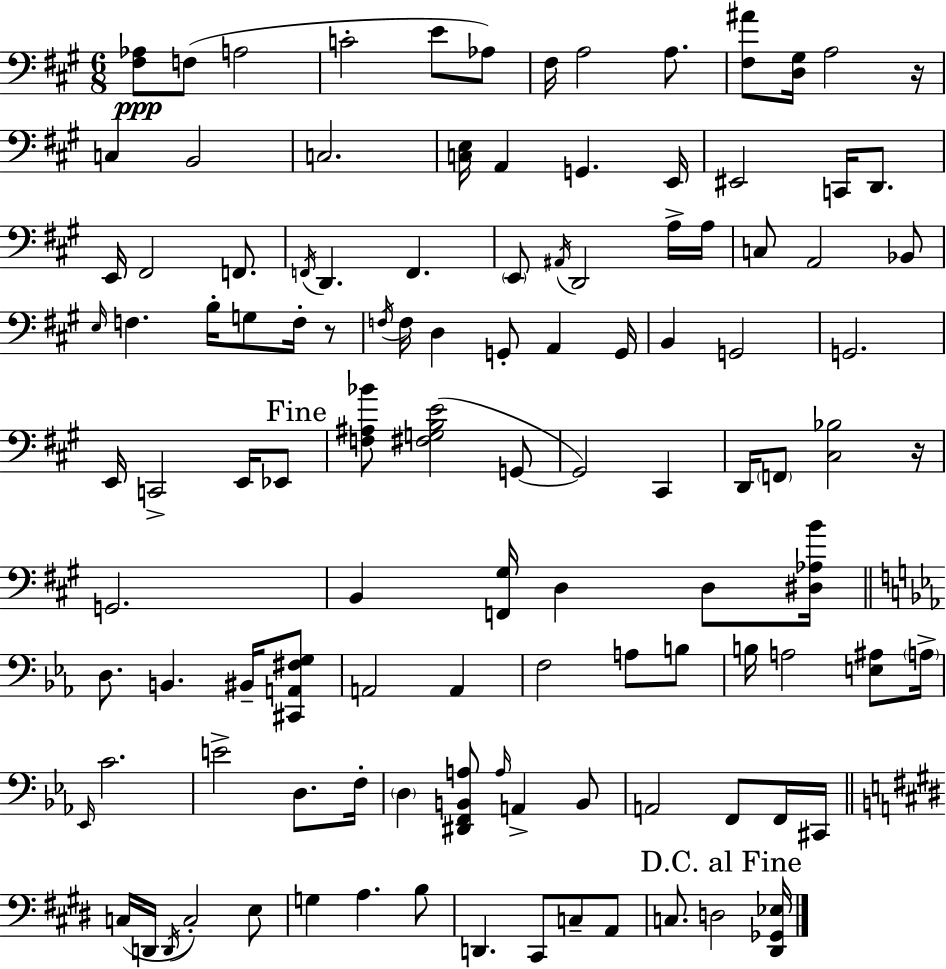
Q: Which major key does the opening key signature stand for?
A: A major